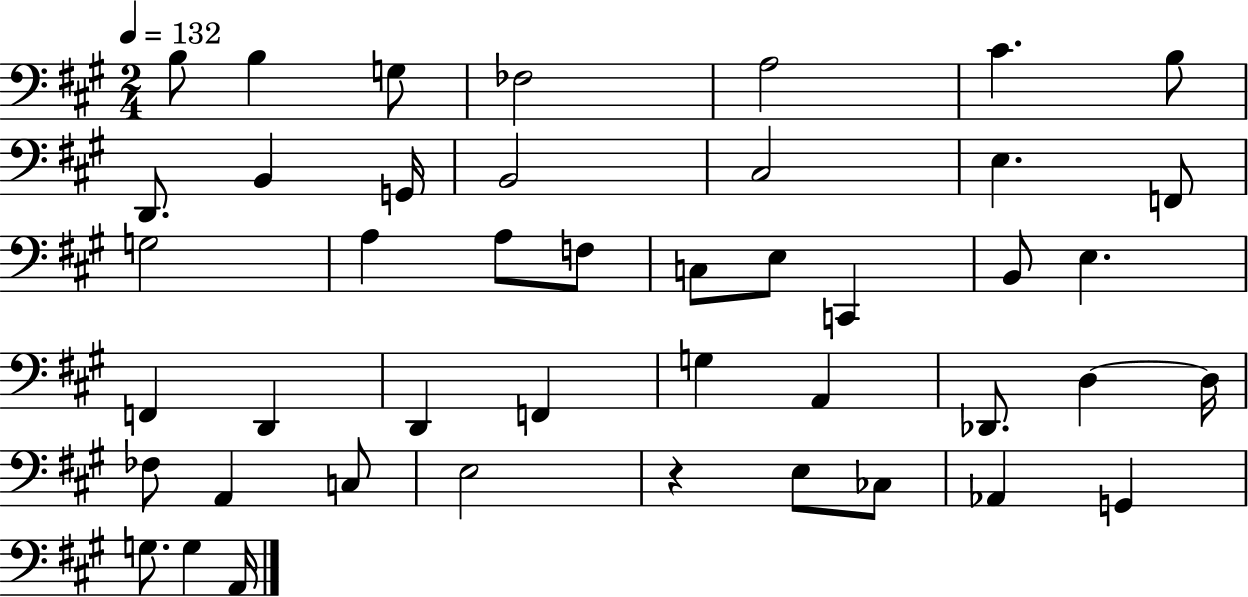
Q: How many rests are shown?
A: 1